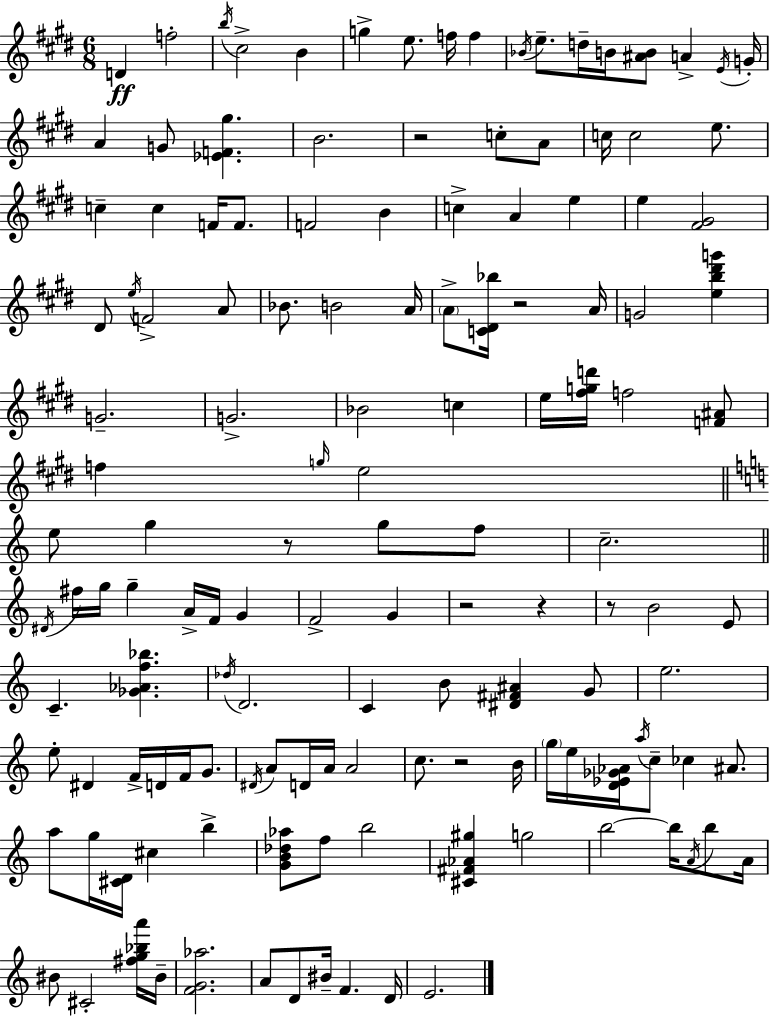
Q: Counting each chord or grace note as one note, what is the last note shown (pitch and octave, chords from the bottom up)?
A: E4